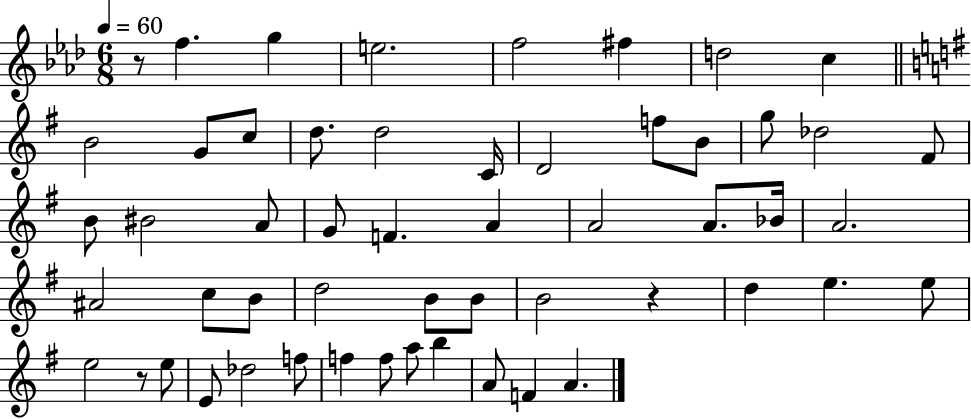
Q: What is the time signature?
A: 6/8